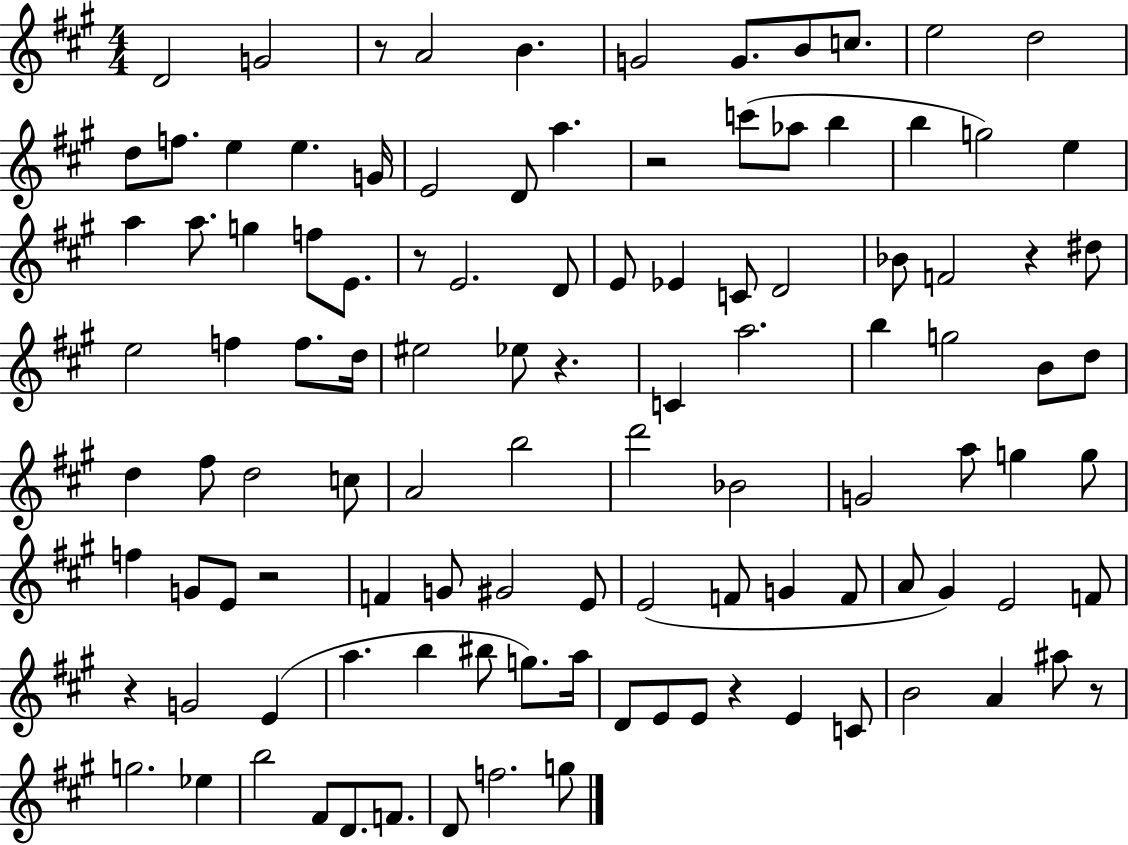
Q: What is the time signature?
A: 4/4